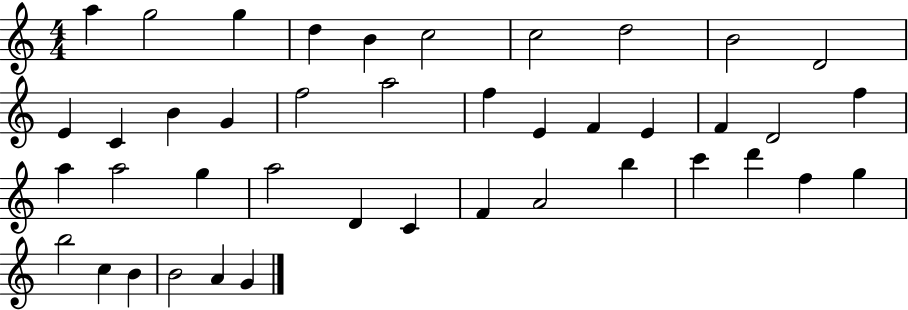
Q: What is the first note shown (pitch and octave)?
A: A5